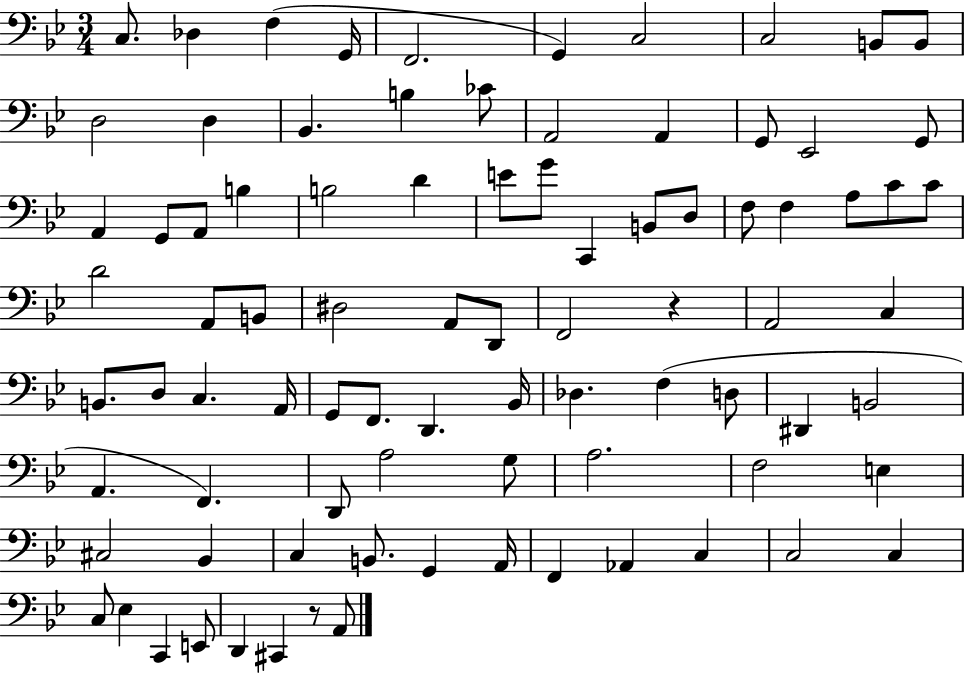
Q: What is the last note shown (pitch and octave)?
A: A2